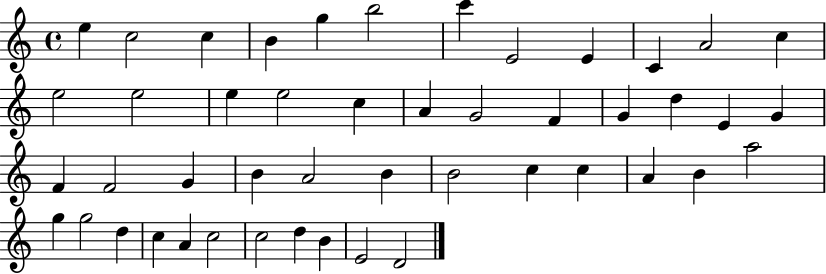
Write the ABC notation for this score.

X:1
T:
M:C
L:1/8
K:C
e2 c4 c2 | B2 g2 b4 | c'2 E4 E2 | C2 A4 c2 |
e4 e4 | e2 e4 c2 | A2 G4 F2 | G2 d2 E2 G2 |
F2 F4 G2 | B2 A4 B2 | B4 c2 c2 | A2 B2 a4 |
g2 g4 d2 | c2 A2 c4 | c4 d2 B2 | E4 D4 |]